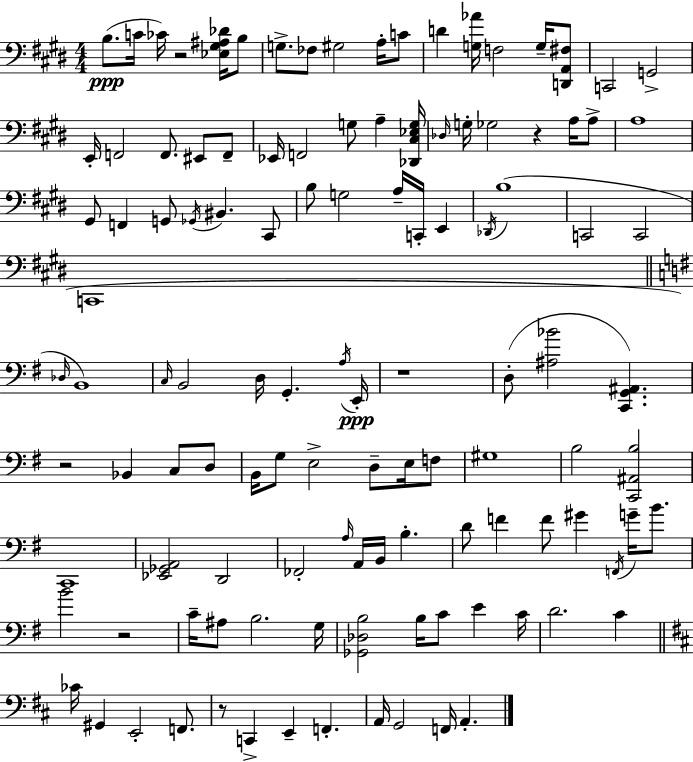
B3/e. C4/s Cb4/s R/h [Eb3,G#3,A#3,Db4]/s B3/e G3/e. Fb3/e G#3/h A3/s C4/e D4/q [G3,Ab4]/s F3/h G3/s [D2,A2,F#3]/e C2/h G2/h E2/s F2/h F2/e. E#2/e F2/e Eb2/s F2/h G3/e A3/q [Db2,C#3,Eb3,G3]/s {Db3/s} G3/s Gb3/h R/q A3/s A3/e A3/w G#2/e F2/q G2/e {Gb2/s} B#2/q. C#2/e B3/e G3/h A3/s C2/s E2/q {Db2/s} B3/w C2/h C2/h C2/w {Db3/s} B2/w {C3/s} B2/h D3/s G2/q. {A3/s} E2/s R/w D3/e [A#3,Bb4]/h [C2,G2,A#2]/q. R/h Bb2/q C3/e D3/e B2/s G3/e E3/h D3/e E3/s F3/e G#3/w B3/h [C2,A#2,B3]/h C2/w [Eb2,Gb2,A2]/h D2/h Fb2/h {A3/s} A2/s B2/s B3/q. D4/e F4/q F4/e G#4/q {F2/s} G4/s B4/e. B4/h R/h C4/s A#3/e B3/h. G3/s [Gb2,Db3,B3]/h B3/s C4/e E4/q C4/s D4/h. C4/q Cb4/s G#2/q E2/h F2/e. R/e C2/q E2/q F2/q. A2/s G2/h F2/s A2/q.